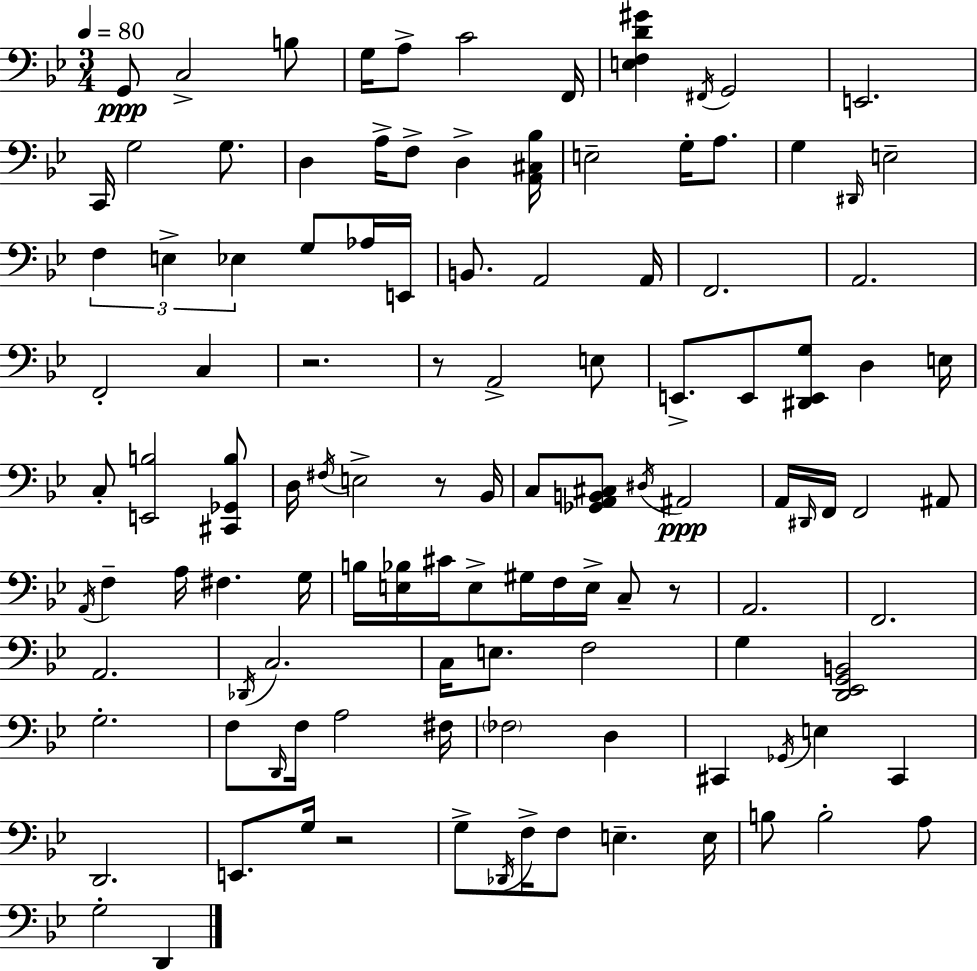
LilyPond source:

{
  \clef bass
  \numericTimeSignature
  \time 3/4
  \key bes \major
  \tempo 4 = 80
  g,8\ppp c2-> b8 | g16 a8-> c'2 f,16 | <e f d' gis'>4 \acciaccatura { fis,16 } g,2 | e,2. | \break c,16 g2 g8. | d4 a16-> f8-> d4-> <a, cis bes>16 | e2-- g16-. a8. | g4 \grace { dis,16 } e2-- | \break \tuplet 3/2 { f4 e4-> ees4 } g8 aes16 e,16 | b,8. a,2 a,16 | f,2. | a,2. | \break f,2-. c4 | r2. | r8 a,2-> e8 | e,8.-> e,8 <dis, e, g>8 d4 e16 | \break c8-. <e, b>2 <cis, ges, b>8 | d16 \acciaccatura { fis16 } e2-> r8 bes,16 | c8 <ges, a, b, cis>8 \acciaccatura { dis16 }\ppp ais,2 | a,16 \grace { dis,16 } f,16 f,2 ais,8 | \break \acciaccatura { a,16 } f4-- a16 fis4. g16 | b16 <e bes>16 cis'16 e8-> gis16 f16 e16-> c8-- r8 | a,2. | f,2. | \break a,2. | \acciaccatura { des,16 } c2. | c16 e8. f2 | g4 <d, ees, g, b,>2 | \break g2.-. | f8 \grace { d,16 } f16 a2 fis16 | \parenthesize fes2 d4 | cis,4 \acciaccatura { ges,16 } e4 cis,4 | \break d,2. | e,8. g16 r2 | g8-> \acciaccatura { des,16 } f16-> f8 e4.-- e16 | b8 b2-. a8 | \break g2-. d,4 | \bar "|."
}